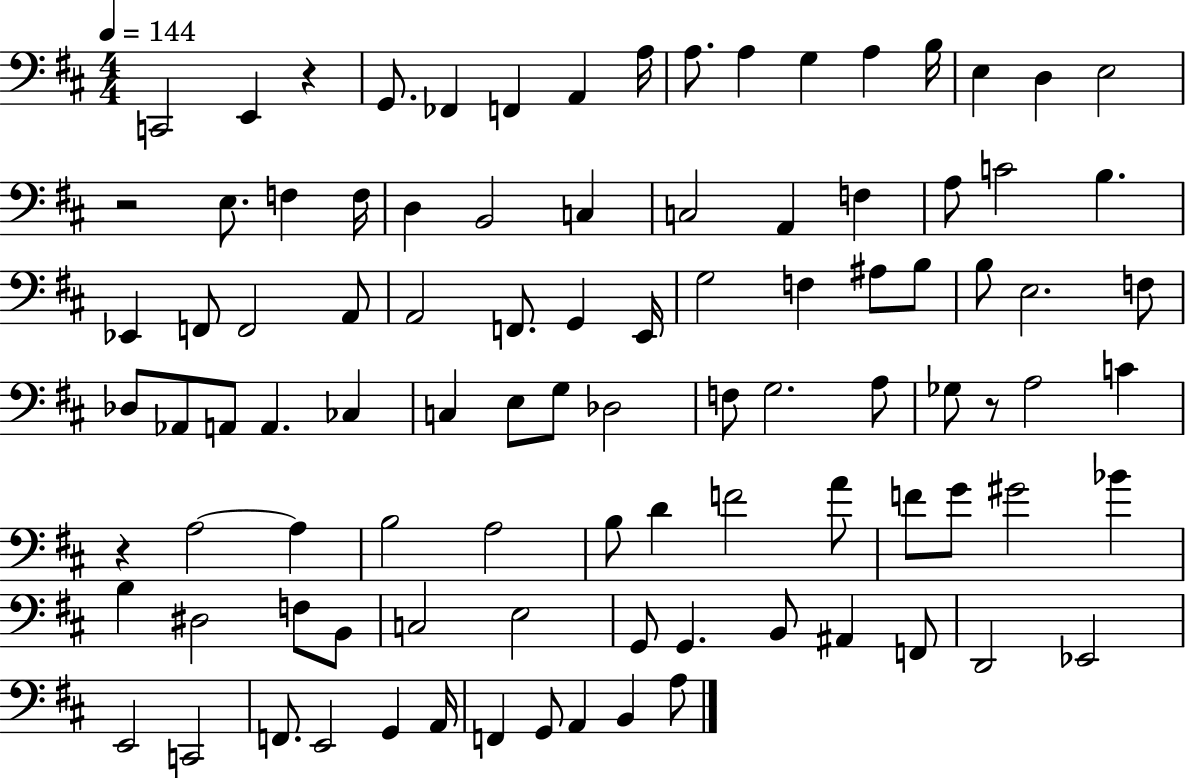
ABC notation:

X:1
T:
M:4/4
L:1/8
Q:1/4=144
K:D clef=bass
=C,,4 E,,2 z2 | G,,3/2 _F,,2 =F,,2 A,,2 A,/2 | A,3/2 A,2 G,2 A,2 B,/2 | E,2 D,2 E,4 |
z4 E,3/2 =F,2 =F,/2 | D,2 B,,4 =C,2 | =C,4 A,,2 =F,2 | A, =C4 B,3 |
_E,,2 =F,, =F,,4 A,, | A,,4 =F,,3/2 G,,2 E,,/2 | G,4 =F,2 ^A, B, | B, E,6 =F, |
_D, _A,, =A,, =A,,3 _C,2 | =C,2 E, G, _D,4 | =F, G,6 A, | _G, z A,4 =C2 |
z2 A,4- A,2 | B,4 A,4 | B, D2 =F4 A | =F G ^G4 _B2 |
B,2 ^D,4 =F, B,, | =C,4 E,4 | G,, G,,3 B,, ^A,,2 =F,, | D,,4 _E,,4 |
E,,4 =C,,4 | =F,,3/2 E,,4 G,,2 A,,/2 | =F,,2 G,, A,,2 B,,2 A, |]